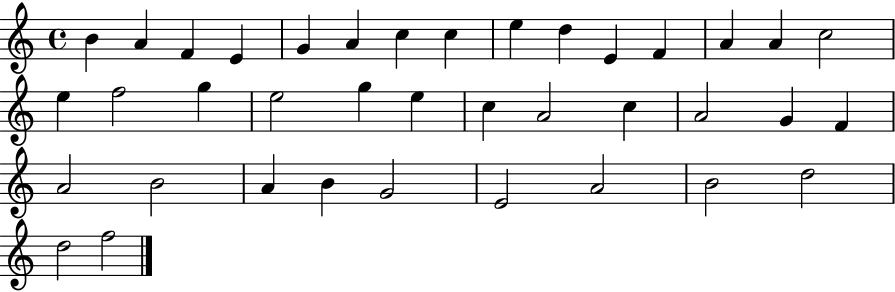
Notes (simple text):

B4/q A4/q F4/q E4/q G4/q A4/q C5/q C5/q E5/q D5/q E4/q F4/q A4/q A4/q C5/h E5/q F5/h G5/q E5/h G5/q E5/q C5/q A4/h C5/q A4/h G4/q F4/q A4/h B4/h A4/q B4/q G4/h E4/h A4/h B4/h D5/h D5/h F5/h